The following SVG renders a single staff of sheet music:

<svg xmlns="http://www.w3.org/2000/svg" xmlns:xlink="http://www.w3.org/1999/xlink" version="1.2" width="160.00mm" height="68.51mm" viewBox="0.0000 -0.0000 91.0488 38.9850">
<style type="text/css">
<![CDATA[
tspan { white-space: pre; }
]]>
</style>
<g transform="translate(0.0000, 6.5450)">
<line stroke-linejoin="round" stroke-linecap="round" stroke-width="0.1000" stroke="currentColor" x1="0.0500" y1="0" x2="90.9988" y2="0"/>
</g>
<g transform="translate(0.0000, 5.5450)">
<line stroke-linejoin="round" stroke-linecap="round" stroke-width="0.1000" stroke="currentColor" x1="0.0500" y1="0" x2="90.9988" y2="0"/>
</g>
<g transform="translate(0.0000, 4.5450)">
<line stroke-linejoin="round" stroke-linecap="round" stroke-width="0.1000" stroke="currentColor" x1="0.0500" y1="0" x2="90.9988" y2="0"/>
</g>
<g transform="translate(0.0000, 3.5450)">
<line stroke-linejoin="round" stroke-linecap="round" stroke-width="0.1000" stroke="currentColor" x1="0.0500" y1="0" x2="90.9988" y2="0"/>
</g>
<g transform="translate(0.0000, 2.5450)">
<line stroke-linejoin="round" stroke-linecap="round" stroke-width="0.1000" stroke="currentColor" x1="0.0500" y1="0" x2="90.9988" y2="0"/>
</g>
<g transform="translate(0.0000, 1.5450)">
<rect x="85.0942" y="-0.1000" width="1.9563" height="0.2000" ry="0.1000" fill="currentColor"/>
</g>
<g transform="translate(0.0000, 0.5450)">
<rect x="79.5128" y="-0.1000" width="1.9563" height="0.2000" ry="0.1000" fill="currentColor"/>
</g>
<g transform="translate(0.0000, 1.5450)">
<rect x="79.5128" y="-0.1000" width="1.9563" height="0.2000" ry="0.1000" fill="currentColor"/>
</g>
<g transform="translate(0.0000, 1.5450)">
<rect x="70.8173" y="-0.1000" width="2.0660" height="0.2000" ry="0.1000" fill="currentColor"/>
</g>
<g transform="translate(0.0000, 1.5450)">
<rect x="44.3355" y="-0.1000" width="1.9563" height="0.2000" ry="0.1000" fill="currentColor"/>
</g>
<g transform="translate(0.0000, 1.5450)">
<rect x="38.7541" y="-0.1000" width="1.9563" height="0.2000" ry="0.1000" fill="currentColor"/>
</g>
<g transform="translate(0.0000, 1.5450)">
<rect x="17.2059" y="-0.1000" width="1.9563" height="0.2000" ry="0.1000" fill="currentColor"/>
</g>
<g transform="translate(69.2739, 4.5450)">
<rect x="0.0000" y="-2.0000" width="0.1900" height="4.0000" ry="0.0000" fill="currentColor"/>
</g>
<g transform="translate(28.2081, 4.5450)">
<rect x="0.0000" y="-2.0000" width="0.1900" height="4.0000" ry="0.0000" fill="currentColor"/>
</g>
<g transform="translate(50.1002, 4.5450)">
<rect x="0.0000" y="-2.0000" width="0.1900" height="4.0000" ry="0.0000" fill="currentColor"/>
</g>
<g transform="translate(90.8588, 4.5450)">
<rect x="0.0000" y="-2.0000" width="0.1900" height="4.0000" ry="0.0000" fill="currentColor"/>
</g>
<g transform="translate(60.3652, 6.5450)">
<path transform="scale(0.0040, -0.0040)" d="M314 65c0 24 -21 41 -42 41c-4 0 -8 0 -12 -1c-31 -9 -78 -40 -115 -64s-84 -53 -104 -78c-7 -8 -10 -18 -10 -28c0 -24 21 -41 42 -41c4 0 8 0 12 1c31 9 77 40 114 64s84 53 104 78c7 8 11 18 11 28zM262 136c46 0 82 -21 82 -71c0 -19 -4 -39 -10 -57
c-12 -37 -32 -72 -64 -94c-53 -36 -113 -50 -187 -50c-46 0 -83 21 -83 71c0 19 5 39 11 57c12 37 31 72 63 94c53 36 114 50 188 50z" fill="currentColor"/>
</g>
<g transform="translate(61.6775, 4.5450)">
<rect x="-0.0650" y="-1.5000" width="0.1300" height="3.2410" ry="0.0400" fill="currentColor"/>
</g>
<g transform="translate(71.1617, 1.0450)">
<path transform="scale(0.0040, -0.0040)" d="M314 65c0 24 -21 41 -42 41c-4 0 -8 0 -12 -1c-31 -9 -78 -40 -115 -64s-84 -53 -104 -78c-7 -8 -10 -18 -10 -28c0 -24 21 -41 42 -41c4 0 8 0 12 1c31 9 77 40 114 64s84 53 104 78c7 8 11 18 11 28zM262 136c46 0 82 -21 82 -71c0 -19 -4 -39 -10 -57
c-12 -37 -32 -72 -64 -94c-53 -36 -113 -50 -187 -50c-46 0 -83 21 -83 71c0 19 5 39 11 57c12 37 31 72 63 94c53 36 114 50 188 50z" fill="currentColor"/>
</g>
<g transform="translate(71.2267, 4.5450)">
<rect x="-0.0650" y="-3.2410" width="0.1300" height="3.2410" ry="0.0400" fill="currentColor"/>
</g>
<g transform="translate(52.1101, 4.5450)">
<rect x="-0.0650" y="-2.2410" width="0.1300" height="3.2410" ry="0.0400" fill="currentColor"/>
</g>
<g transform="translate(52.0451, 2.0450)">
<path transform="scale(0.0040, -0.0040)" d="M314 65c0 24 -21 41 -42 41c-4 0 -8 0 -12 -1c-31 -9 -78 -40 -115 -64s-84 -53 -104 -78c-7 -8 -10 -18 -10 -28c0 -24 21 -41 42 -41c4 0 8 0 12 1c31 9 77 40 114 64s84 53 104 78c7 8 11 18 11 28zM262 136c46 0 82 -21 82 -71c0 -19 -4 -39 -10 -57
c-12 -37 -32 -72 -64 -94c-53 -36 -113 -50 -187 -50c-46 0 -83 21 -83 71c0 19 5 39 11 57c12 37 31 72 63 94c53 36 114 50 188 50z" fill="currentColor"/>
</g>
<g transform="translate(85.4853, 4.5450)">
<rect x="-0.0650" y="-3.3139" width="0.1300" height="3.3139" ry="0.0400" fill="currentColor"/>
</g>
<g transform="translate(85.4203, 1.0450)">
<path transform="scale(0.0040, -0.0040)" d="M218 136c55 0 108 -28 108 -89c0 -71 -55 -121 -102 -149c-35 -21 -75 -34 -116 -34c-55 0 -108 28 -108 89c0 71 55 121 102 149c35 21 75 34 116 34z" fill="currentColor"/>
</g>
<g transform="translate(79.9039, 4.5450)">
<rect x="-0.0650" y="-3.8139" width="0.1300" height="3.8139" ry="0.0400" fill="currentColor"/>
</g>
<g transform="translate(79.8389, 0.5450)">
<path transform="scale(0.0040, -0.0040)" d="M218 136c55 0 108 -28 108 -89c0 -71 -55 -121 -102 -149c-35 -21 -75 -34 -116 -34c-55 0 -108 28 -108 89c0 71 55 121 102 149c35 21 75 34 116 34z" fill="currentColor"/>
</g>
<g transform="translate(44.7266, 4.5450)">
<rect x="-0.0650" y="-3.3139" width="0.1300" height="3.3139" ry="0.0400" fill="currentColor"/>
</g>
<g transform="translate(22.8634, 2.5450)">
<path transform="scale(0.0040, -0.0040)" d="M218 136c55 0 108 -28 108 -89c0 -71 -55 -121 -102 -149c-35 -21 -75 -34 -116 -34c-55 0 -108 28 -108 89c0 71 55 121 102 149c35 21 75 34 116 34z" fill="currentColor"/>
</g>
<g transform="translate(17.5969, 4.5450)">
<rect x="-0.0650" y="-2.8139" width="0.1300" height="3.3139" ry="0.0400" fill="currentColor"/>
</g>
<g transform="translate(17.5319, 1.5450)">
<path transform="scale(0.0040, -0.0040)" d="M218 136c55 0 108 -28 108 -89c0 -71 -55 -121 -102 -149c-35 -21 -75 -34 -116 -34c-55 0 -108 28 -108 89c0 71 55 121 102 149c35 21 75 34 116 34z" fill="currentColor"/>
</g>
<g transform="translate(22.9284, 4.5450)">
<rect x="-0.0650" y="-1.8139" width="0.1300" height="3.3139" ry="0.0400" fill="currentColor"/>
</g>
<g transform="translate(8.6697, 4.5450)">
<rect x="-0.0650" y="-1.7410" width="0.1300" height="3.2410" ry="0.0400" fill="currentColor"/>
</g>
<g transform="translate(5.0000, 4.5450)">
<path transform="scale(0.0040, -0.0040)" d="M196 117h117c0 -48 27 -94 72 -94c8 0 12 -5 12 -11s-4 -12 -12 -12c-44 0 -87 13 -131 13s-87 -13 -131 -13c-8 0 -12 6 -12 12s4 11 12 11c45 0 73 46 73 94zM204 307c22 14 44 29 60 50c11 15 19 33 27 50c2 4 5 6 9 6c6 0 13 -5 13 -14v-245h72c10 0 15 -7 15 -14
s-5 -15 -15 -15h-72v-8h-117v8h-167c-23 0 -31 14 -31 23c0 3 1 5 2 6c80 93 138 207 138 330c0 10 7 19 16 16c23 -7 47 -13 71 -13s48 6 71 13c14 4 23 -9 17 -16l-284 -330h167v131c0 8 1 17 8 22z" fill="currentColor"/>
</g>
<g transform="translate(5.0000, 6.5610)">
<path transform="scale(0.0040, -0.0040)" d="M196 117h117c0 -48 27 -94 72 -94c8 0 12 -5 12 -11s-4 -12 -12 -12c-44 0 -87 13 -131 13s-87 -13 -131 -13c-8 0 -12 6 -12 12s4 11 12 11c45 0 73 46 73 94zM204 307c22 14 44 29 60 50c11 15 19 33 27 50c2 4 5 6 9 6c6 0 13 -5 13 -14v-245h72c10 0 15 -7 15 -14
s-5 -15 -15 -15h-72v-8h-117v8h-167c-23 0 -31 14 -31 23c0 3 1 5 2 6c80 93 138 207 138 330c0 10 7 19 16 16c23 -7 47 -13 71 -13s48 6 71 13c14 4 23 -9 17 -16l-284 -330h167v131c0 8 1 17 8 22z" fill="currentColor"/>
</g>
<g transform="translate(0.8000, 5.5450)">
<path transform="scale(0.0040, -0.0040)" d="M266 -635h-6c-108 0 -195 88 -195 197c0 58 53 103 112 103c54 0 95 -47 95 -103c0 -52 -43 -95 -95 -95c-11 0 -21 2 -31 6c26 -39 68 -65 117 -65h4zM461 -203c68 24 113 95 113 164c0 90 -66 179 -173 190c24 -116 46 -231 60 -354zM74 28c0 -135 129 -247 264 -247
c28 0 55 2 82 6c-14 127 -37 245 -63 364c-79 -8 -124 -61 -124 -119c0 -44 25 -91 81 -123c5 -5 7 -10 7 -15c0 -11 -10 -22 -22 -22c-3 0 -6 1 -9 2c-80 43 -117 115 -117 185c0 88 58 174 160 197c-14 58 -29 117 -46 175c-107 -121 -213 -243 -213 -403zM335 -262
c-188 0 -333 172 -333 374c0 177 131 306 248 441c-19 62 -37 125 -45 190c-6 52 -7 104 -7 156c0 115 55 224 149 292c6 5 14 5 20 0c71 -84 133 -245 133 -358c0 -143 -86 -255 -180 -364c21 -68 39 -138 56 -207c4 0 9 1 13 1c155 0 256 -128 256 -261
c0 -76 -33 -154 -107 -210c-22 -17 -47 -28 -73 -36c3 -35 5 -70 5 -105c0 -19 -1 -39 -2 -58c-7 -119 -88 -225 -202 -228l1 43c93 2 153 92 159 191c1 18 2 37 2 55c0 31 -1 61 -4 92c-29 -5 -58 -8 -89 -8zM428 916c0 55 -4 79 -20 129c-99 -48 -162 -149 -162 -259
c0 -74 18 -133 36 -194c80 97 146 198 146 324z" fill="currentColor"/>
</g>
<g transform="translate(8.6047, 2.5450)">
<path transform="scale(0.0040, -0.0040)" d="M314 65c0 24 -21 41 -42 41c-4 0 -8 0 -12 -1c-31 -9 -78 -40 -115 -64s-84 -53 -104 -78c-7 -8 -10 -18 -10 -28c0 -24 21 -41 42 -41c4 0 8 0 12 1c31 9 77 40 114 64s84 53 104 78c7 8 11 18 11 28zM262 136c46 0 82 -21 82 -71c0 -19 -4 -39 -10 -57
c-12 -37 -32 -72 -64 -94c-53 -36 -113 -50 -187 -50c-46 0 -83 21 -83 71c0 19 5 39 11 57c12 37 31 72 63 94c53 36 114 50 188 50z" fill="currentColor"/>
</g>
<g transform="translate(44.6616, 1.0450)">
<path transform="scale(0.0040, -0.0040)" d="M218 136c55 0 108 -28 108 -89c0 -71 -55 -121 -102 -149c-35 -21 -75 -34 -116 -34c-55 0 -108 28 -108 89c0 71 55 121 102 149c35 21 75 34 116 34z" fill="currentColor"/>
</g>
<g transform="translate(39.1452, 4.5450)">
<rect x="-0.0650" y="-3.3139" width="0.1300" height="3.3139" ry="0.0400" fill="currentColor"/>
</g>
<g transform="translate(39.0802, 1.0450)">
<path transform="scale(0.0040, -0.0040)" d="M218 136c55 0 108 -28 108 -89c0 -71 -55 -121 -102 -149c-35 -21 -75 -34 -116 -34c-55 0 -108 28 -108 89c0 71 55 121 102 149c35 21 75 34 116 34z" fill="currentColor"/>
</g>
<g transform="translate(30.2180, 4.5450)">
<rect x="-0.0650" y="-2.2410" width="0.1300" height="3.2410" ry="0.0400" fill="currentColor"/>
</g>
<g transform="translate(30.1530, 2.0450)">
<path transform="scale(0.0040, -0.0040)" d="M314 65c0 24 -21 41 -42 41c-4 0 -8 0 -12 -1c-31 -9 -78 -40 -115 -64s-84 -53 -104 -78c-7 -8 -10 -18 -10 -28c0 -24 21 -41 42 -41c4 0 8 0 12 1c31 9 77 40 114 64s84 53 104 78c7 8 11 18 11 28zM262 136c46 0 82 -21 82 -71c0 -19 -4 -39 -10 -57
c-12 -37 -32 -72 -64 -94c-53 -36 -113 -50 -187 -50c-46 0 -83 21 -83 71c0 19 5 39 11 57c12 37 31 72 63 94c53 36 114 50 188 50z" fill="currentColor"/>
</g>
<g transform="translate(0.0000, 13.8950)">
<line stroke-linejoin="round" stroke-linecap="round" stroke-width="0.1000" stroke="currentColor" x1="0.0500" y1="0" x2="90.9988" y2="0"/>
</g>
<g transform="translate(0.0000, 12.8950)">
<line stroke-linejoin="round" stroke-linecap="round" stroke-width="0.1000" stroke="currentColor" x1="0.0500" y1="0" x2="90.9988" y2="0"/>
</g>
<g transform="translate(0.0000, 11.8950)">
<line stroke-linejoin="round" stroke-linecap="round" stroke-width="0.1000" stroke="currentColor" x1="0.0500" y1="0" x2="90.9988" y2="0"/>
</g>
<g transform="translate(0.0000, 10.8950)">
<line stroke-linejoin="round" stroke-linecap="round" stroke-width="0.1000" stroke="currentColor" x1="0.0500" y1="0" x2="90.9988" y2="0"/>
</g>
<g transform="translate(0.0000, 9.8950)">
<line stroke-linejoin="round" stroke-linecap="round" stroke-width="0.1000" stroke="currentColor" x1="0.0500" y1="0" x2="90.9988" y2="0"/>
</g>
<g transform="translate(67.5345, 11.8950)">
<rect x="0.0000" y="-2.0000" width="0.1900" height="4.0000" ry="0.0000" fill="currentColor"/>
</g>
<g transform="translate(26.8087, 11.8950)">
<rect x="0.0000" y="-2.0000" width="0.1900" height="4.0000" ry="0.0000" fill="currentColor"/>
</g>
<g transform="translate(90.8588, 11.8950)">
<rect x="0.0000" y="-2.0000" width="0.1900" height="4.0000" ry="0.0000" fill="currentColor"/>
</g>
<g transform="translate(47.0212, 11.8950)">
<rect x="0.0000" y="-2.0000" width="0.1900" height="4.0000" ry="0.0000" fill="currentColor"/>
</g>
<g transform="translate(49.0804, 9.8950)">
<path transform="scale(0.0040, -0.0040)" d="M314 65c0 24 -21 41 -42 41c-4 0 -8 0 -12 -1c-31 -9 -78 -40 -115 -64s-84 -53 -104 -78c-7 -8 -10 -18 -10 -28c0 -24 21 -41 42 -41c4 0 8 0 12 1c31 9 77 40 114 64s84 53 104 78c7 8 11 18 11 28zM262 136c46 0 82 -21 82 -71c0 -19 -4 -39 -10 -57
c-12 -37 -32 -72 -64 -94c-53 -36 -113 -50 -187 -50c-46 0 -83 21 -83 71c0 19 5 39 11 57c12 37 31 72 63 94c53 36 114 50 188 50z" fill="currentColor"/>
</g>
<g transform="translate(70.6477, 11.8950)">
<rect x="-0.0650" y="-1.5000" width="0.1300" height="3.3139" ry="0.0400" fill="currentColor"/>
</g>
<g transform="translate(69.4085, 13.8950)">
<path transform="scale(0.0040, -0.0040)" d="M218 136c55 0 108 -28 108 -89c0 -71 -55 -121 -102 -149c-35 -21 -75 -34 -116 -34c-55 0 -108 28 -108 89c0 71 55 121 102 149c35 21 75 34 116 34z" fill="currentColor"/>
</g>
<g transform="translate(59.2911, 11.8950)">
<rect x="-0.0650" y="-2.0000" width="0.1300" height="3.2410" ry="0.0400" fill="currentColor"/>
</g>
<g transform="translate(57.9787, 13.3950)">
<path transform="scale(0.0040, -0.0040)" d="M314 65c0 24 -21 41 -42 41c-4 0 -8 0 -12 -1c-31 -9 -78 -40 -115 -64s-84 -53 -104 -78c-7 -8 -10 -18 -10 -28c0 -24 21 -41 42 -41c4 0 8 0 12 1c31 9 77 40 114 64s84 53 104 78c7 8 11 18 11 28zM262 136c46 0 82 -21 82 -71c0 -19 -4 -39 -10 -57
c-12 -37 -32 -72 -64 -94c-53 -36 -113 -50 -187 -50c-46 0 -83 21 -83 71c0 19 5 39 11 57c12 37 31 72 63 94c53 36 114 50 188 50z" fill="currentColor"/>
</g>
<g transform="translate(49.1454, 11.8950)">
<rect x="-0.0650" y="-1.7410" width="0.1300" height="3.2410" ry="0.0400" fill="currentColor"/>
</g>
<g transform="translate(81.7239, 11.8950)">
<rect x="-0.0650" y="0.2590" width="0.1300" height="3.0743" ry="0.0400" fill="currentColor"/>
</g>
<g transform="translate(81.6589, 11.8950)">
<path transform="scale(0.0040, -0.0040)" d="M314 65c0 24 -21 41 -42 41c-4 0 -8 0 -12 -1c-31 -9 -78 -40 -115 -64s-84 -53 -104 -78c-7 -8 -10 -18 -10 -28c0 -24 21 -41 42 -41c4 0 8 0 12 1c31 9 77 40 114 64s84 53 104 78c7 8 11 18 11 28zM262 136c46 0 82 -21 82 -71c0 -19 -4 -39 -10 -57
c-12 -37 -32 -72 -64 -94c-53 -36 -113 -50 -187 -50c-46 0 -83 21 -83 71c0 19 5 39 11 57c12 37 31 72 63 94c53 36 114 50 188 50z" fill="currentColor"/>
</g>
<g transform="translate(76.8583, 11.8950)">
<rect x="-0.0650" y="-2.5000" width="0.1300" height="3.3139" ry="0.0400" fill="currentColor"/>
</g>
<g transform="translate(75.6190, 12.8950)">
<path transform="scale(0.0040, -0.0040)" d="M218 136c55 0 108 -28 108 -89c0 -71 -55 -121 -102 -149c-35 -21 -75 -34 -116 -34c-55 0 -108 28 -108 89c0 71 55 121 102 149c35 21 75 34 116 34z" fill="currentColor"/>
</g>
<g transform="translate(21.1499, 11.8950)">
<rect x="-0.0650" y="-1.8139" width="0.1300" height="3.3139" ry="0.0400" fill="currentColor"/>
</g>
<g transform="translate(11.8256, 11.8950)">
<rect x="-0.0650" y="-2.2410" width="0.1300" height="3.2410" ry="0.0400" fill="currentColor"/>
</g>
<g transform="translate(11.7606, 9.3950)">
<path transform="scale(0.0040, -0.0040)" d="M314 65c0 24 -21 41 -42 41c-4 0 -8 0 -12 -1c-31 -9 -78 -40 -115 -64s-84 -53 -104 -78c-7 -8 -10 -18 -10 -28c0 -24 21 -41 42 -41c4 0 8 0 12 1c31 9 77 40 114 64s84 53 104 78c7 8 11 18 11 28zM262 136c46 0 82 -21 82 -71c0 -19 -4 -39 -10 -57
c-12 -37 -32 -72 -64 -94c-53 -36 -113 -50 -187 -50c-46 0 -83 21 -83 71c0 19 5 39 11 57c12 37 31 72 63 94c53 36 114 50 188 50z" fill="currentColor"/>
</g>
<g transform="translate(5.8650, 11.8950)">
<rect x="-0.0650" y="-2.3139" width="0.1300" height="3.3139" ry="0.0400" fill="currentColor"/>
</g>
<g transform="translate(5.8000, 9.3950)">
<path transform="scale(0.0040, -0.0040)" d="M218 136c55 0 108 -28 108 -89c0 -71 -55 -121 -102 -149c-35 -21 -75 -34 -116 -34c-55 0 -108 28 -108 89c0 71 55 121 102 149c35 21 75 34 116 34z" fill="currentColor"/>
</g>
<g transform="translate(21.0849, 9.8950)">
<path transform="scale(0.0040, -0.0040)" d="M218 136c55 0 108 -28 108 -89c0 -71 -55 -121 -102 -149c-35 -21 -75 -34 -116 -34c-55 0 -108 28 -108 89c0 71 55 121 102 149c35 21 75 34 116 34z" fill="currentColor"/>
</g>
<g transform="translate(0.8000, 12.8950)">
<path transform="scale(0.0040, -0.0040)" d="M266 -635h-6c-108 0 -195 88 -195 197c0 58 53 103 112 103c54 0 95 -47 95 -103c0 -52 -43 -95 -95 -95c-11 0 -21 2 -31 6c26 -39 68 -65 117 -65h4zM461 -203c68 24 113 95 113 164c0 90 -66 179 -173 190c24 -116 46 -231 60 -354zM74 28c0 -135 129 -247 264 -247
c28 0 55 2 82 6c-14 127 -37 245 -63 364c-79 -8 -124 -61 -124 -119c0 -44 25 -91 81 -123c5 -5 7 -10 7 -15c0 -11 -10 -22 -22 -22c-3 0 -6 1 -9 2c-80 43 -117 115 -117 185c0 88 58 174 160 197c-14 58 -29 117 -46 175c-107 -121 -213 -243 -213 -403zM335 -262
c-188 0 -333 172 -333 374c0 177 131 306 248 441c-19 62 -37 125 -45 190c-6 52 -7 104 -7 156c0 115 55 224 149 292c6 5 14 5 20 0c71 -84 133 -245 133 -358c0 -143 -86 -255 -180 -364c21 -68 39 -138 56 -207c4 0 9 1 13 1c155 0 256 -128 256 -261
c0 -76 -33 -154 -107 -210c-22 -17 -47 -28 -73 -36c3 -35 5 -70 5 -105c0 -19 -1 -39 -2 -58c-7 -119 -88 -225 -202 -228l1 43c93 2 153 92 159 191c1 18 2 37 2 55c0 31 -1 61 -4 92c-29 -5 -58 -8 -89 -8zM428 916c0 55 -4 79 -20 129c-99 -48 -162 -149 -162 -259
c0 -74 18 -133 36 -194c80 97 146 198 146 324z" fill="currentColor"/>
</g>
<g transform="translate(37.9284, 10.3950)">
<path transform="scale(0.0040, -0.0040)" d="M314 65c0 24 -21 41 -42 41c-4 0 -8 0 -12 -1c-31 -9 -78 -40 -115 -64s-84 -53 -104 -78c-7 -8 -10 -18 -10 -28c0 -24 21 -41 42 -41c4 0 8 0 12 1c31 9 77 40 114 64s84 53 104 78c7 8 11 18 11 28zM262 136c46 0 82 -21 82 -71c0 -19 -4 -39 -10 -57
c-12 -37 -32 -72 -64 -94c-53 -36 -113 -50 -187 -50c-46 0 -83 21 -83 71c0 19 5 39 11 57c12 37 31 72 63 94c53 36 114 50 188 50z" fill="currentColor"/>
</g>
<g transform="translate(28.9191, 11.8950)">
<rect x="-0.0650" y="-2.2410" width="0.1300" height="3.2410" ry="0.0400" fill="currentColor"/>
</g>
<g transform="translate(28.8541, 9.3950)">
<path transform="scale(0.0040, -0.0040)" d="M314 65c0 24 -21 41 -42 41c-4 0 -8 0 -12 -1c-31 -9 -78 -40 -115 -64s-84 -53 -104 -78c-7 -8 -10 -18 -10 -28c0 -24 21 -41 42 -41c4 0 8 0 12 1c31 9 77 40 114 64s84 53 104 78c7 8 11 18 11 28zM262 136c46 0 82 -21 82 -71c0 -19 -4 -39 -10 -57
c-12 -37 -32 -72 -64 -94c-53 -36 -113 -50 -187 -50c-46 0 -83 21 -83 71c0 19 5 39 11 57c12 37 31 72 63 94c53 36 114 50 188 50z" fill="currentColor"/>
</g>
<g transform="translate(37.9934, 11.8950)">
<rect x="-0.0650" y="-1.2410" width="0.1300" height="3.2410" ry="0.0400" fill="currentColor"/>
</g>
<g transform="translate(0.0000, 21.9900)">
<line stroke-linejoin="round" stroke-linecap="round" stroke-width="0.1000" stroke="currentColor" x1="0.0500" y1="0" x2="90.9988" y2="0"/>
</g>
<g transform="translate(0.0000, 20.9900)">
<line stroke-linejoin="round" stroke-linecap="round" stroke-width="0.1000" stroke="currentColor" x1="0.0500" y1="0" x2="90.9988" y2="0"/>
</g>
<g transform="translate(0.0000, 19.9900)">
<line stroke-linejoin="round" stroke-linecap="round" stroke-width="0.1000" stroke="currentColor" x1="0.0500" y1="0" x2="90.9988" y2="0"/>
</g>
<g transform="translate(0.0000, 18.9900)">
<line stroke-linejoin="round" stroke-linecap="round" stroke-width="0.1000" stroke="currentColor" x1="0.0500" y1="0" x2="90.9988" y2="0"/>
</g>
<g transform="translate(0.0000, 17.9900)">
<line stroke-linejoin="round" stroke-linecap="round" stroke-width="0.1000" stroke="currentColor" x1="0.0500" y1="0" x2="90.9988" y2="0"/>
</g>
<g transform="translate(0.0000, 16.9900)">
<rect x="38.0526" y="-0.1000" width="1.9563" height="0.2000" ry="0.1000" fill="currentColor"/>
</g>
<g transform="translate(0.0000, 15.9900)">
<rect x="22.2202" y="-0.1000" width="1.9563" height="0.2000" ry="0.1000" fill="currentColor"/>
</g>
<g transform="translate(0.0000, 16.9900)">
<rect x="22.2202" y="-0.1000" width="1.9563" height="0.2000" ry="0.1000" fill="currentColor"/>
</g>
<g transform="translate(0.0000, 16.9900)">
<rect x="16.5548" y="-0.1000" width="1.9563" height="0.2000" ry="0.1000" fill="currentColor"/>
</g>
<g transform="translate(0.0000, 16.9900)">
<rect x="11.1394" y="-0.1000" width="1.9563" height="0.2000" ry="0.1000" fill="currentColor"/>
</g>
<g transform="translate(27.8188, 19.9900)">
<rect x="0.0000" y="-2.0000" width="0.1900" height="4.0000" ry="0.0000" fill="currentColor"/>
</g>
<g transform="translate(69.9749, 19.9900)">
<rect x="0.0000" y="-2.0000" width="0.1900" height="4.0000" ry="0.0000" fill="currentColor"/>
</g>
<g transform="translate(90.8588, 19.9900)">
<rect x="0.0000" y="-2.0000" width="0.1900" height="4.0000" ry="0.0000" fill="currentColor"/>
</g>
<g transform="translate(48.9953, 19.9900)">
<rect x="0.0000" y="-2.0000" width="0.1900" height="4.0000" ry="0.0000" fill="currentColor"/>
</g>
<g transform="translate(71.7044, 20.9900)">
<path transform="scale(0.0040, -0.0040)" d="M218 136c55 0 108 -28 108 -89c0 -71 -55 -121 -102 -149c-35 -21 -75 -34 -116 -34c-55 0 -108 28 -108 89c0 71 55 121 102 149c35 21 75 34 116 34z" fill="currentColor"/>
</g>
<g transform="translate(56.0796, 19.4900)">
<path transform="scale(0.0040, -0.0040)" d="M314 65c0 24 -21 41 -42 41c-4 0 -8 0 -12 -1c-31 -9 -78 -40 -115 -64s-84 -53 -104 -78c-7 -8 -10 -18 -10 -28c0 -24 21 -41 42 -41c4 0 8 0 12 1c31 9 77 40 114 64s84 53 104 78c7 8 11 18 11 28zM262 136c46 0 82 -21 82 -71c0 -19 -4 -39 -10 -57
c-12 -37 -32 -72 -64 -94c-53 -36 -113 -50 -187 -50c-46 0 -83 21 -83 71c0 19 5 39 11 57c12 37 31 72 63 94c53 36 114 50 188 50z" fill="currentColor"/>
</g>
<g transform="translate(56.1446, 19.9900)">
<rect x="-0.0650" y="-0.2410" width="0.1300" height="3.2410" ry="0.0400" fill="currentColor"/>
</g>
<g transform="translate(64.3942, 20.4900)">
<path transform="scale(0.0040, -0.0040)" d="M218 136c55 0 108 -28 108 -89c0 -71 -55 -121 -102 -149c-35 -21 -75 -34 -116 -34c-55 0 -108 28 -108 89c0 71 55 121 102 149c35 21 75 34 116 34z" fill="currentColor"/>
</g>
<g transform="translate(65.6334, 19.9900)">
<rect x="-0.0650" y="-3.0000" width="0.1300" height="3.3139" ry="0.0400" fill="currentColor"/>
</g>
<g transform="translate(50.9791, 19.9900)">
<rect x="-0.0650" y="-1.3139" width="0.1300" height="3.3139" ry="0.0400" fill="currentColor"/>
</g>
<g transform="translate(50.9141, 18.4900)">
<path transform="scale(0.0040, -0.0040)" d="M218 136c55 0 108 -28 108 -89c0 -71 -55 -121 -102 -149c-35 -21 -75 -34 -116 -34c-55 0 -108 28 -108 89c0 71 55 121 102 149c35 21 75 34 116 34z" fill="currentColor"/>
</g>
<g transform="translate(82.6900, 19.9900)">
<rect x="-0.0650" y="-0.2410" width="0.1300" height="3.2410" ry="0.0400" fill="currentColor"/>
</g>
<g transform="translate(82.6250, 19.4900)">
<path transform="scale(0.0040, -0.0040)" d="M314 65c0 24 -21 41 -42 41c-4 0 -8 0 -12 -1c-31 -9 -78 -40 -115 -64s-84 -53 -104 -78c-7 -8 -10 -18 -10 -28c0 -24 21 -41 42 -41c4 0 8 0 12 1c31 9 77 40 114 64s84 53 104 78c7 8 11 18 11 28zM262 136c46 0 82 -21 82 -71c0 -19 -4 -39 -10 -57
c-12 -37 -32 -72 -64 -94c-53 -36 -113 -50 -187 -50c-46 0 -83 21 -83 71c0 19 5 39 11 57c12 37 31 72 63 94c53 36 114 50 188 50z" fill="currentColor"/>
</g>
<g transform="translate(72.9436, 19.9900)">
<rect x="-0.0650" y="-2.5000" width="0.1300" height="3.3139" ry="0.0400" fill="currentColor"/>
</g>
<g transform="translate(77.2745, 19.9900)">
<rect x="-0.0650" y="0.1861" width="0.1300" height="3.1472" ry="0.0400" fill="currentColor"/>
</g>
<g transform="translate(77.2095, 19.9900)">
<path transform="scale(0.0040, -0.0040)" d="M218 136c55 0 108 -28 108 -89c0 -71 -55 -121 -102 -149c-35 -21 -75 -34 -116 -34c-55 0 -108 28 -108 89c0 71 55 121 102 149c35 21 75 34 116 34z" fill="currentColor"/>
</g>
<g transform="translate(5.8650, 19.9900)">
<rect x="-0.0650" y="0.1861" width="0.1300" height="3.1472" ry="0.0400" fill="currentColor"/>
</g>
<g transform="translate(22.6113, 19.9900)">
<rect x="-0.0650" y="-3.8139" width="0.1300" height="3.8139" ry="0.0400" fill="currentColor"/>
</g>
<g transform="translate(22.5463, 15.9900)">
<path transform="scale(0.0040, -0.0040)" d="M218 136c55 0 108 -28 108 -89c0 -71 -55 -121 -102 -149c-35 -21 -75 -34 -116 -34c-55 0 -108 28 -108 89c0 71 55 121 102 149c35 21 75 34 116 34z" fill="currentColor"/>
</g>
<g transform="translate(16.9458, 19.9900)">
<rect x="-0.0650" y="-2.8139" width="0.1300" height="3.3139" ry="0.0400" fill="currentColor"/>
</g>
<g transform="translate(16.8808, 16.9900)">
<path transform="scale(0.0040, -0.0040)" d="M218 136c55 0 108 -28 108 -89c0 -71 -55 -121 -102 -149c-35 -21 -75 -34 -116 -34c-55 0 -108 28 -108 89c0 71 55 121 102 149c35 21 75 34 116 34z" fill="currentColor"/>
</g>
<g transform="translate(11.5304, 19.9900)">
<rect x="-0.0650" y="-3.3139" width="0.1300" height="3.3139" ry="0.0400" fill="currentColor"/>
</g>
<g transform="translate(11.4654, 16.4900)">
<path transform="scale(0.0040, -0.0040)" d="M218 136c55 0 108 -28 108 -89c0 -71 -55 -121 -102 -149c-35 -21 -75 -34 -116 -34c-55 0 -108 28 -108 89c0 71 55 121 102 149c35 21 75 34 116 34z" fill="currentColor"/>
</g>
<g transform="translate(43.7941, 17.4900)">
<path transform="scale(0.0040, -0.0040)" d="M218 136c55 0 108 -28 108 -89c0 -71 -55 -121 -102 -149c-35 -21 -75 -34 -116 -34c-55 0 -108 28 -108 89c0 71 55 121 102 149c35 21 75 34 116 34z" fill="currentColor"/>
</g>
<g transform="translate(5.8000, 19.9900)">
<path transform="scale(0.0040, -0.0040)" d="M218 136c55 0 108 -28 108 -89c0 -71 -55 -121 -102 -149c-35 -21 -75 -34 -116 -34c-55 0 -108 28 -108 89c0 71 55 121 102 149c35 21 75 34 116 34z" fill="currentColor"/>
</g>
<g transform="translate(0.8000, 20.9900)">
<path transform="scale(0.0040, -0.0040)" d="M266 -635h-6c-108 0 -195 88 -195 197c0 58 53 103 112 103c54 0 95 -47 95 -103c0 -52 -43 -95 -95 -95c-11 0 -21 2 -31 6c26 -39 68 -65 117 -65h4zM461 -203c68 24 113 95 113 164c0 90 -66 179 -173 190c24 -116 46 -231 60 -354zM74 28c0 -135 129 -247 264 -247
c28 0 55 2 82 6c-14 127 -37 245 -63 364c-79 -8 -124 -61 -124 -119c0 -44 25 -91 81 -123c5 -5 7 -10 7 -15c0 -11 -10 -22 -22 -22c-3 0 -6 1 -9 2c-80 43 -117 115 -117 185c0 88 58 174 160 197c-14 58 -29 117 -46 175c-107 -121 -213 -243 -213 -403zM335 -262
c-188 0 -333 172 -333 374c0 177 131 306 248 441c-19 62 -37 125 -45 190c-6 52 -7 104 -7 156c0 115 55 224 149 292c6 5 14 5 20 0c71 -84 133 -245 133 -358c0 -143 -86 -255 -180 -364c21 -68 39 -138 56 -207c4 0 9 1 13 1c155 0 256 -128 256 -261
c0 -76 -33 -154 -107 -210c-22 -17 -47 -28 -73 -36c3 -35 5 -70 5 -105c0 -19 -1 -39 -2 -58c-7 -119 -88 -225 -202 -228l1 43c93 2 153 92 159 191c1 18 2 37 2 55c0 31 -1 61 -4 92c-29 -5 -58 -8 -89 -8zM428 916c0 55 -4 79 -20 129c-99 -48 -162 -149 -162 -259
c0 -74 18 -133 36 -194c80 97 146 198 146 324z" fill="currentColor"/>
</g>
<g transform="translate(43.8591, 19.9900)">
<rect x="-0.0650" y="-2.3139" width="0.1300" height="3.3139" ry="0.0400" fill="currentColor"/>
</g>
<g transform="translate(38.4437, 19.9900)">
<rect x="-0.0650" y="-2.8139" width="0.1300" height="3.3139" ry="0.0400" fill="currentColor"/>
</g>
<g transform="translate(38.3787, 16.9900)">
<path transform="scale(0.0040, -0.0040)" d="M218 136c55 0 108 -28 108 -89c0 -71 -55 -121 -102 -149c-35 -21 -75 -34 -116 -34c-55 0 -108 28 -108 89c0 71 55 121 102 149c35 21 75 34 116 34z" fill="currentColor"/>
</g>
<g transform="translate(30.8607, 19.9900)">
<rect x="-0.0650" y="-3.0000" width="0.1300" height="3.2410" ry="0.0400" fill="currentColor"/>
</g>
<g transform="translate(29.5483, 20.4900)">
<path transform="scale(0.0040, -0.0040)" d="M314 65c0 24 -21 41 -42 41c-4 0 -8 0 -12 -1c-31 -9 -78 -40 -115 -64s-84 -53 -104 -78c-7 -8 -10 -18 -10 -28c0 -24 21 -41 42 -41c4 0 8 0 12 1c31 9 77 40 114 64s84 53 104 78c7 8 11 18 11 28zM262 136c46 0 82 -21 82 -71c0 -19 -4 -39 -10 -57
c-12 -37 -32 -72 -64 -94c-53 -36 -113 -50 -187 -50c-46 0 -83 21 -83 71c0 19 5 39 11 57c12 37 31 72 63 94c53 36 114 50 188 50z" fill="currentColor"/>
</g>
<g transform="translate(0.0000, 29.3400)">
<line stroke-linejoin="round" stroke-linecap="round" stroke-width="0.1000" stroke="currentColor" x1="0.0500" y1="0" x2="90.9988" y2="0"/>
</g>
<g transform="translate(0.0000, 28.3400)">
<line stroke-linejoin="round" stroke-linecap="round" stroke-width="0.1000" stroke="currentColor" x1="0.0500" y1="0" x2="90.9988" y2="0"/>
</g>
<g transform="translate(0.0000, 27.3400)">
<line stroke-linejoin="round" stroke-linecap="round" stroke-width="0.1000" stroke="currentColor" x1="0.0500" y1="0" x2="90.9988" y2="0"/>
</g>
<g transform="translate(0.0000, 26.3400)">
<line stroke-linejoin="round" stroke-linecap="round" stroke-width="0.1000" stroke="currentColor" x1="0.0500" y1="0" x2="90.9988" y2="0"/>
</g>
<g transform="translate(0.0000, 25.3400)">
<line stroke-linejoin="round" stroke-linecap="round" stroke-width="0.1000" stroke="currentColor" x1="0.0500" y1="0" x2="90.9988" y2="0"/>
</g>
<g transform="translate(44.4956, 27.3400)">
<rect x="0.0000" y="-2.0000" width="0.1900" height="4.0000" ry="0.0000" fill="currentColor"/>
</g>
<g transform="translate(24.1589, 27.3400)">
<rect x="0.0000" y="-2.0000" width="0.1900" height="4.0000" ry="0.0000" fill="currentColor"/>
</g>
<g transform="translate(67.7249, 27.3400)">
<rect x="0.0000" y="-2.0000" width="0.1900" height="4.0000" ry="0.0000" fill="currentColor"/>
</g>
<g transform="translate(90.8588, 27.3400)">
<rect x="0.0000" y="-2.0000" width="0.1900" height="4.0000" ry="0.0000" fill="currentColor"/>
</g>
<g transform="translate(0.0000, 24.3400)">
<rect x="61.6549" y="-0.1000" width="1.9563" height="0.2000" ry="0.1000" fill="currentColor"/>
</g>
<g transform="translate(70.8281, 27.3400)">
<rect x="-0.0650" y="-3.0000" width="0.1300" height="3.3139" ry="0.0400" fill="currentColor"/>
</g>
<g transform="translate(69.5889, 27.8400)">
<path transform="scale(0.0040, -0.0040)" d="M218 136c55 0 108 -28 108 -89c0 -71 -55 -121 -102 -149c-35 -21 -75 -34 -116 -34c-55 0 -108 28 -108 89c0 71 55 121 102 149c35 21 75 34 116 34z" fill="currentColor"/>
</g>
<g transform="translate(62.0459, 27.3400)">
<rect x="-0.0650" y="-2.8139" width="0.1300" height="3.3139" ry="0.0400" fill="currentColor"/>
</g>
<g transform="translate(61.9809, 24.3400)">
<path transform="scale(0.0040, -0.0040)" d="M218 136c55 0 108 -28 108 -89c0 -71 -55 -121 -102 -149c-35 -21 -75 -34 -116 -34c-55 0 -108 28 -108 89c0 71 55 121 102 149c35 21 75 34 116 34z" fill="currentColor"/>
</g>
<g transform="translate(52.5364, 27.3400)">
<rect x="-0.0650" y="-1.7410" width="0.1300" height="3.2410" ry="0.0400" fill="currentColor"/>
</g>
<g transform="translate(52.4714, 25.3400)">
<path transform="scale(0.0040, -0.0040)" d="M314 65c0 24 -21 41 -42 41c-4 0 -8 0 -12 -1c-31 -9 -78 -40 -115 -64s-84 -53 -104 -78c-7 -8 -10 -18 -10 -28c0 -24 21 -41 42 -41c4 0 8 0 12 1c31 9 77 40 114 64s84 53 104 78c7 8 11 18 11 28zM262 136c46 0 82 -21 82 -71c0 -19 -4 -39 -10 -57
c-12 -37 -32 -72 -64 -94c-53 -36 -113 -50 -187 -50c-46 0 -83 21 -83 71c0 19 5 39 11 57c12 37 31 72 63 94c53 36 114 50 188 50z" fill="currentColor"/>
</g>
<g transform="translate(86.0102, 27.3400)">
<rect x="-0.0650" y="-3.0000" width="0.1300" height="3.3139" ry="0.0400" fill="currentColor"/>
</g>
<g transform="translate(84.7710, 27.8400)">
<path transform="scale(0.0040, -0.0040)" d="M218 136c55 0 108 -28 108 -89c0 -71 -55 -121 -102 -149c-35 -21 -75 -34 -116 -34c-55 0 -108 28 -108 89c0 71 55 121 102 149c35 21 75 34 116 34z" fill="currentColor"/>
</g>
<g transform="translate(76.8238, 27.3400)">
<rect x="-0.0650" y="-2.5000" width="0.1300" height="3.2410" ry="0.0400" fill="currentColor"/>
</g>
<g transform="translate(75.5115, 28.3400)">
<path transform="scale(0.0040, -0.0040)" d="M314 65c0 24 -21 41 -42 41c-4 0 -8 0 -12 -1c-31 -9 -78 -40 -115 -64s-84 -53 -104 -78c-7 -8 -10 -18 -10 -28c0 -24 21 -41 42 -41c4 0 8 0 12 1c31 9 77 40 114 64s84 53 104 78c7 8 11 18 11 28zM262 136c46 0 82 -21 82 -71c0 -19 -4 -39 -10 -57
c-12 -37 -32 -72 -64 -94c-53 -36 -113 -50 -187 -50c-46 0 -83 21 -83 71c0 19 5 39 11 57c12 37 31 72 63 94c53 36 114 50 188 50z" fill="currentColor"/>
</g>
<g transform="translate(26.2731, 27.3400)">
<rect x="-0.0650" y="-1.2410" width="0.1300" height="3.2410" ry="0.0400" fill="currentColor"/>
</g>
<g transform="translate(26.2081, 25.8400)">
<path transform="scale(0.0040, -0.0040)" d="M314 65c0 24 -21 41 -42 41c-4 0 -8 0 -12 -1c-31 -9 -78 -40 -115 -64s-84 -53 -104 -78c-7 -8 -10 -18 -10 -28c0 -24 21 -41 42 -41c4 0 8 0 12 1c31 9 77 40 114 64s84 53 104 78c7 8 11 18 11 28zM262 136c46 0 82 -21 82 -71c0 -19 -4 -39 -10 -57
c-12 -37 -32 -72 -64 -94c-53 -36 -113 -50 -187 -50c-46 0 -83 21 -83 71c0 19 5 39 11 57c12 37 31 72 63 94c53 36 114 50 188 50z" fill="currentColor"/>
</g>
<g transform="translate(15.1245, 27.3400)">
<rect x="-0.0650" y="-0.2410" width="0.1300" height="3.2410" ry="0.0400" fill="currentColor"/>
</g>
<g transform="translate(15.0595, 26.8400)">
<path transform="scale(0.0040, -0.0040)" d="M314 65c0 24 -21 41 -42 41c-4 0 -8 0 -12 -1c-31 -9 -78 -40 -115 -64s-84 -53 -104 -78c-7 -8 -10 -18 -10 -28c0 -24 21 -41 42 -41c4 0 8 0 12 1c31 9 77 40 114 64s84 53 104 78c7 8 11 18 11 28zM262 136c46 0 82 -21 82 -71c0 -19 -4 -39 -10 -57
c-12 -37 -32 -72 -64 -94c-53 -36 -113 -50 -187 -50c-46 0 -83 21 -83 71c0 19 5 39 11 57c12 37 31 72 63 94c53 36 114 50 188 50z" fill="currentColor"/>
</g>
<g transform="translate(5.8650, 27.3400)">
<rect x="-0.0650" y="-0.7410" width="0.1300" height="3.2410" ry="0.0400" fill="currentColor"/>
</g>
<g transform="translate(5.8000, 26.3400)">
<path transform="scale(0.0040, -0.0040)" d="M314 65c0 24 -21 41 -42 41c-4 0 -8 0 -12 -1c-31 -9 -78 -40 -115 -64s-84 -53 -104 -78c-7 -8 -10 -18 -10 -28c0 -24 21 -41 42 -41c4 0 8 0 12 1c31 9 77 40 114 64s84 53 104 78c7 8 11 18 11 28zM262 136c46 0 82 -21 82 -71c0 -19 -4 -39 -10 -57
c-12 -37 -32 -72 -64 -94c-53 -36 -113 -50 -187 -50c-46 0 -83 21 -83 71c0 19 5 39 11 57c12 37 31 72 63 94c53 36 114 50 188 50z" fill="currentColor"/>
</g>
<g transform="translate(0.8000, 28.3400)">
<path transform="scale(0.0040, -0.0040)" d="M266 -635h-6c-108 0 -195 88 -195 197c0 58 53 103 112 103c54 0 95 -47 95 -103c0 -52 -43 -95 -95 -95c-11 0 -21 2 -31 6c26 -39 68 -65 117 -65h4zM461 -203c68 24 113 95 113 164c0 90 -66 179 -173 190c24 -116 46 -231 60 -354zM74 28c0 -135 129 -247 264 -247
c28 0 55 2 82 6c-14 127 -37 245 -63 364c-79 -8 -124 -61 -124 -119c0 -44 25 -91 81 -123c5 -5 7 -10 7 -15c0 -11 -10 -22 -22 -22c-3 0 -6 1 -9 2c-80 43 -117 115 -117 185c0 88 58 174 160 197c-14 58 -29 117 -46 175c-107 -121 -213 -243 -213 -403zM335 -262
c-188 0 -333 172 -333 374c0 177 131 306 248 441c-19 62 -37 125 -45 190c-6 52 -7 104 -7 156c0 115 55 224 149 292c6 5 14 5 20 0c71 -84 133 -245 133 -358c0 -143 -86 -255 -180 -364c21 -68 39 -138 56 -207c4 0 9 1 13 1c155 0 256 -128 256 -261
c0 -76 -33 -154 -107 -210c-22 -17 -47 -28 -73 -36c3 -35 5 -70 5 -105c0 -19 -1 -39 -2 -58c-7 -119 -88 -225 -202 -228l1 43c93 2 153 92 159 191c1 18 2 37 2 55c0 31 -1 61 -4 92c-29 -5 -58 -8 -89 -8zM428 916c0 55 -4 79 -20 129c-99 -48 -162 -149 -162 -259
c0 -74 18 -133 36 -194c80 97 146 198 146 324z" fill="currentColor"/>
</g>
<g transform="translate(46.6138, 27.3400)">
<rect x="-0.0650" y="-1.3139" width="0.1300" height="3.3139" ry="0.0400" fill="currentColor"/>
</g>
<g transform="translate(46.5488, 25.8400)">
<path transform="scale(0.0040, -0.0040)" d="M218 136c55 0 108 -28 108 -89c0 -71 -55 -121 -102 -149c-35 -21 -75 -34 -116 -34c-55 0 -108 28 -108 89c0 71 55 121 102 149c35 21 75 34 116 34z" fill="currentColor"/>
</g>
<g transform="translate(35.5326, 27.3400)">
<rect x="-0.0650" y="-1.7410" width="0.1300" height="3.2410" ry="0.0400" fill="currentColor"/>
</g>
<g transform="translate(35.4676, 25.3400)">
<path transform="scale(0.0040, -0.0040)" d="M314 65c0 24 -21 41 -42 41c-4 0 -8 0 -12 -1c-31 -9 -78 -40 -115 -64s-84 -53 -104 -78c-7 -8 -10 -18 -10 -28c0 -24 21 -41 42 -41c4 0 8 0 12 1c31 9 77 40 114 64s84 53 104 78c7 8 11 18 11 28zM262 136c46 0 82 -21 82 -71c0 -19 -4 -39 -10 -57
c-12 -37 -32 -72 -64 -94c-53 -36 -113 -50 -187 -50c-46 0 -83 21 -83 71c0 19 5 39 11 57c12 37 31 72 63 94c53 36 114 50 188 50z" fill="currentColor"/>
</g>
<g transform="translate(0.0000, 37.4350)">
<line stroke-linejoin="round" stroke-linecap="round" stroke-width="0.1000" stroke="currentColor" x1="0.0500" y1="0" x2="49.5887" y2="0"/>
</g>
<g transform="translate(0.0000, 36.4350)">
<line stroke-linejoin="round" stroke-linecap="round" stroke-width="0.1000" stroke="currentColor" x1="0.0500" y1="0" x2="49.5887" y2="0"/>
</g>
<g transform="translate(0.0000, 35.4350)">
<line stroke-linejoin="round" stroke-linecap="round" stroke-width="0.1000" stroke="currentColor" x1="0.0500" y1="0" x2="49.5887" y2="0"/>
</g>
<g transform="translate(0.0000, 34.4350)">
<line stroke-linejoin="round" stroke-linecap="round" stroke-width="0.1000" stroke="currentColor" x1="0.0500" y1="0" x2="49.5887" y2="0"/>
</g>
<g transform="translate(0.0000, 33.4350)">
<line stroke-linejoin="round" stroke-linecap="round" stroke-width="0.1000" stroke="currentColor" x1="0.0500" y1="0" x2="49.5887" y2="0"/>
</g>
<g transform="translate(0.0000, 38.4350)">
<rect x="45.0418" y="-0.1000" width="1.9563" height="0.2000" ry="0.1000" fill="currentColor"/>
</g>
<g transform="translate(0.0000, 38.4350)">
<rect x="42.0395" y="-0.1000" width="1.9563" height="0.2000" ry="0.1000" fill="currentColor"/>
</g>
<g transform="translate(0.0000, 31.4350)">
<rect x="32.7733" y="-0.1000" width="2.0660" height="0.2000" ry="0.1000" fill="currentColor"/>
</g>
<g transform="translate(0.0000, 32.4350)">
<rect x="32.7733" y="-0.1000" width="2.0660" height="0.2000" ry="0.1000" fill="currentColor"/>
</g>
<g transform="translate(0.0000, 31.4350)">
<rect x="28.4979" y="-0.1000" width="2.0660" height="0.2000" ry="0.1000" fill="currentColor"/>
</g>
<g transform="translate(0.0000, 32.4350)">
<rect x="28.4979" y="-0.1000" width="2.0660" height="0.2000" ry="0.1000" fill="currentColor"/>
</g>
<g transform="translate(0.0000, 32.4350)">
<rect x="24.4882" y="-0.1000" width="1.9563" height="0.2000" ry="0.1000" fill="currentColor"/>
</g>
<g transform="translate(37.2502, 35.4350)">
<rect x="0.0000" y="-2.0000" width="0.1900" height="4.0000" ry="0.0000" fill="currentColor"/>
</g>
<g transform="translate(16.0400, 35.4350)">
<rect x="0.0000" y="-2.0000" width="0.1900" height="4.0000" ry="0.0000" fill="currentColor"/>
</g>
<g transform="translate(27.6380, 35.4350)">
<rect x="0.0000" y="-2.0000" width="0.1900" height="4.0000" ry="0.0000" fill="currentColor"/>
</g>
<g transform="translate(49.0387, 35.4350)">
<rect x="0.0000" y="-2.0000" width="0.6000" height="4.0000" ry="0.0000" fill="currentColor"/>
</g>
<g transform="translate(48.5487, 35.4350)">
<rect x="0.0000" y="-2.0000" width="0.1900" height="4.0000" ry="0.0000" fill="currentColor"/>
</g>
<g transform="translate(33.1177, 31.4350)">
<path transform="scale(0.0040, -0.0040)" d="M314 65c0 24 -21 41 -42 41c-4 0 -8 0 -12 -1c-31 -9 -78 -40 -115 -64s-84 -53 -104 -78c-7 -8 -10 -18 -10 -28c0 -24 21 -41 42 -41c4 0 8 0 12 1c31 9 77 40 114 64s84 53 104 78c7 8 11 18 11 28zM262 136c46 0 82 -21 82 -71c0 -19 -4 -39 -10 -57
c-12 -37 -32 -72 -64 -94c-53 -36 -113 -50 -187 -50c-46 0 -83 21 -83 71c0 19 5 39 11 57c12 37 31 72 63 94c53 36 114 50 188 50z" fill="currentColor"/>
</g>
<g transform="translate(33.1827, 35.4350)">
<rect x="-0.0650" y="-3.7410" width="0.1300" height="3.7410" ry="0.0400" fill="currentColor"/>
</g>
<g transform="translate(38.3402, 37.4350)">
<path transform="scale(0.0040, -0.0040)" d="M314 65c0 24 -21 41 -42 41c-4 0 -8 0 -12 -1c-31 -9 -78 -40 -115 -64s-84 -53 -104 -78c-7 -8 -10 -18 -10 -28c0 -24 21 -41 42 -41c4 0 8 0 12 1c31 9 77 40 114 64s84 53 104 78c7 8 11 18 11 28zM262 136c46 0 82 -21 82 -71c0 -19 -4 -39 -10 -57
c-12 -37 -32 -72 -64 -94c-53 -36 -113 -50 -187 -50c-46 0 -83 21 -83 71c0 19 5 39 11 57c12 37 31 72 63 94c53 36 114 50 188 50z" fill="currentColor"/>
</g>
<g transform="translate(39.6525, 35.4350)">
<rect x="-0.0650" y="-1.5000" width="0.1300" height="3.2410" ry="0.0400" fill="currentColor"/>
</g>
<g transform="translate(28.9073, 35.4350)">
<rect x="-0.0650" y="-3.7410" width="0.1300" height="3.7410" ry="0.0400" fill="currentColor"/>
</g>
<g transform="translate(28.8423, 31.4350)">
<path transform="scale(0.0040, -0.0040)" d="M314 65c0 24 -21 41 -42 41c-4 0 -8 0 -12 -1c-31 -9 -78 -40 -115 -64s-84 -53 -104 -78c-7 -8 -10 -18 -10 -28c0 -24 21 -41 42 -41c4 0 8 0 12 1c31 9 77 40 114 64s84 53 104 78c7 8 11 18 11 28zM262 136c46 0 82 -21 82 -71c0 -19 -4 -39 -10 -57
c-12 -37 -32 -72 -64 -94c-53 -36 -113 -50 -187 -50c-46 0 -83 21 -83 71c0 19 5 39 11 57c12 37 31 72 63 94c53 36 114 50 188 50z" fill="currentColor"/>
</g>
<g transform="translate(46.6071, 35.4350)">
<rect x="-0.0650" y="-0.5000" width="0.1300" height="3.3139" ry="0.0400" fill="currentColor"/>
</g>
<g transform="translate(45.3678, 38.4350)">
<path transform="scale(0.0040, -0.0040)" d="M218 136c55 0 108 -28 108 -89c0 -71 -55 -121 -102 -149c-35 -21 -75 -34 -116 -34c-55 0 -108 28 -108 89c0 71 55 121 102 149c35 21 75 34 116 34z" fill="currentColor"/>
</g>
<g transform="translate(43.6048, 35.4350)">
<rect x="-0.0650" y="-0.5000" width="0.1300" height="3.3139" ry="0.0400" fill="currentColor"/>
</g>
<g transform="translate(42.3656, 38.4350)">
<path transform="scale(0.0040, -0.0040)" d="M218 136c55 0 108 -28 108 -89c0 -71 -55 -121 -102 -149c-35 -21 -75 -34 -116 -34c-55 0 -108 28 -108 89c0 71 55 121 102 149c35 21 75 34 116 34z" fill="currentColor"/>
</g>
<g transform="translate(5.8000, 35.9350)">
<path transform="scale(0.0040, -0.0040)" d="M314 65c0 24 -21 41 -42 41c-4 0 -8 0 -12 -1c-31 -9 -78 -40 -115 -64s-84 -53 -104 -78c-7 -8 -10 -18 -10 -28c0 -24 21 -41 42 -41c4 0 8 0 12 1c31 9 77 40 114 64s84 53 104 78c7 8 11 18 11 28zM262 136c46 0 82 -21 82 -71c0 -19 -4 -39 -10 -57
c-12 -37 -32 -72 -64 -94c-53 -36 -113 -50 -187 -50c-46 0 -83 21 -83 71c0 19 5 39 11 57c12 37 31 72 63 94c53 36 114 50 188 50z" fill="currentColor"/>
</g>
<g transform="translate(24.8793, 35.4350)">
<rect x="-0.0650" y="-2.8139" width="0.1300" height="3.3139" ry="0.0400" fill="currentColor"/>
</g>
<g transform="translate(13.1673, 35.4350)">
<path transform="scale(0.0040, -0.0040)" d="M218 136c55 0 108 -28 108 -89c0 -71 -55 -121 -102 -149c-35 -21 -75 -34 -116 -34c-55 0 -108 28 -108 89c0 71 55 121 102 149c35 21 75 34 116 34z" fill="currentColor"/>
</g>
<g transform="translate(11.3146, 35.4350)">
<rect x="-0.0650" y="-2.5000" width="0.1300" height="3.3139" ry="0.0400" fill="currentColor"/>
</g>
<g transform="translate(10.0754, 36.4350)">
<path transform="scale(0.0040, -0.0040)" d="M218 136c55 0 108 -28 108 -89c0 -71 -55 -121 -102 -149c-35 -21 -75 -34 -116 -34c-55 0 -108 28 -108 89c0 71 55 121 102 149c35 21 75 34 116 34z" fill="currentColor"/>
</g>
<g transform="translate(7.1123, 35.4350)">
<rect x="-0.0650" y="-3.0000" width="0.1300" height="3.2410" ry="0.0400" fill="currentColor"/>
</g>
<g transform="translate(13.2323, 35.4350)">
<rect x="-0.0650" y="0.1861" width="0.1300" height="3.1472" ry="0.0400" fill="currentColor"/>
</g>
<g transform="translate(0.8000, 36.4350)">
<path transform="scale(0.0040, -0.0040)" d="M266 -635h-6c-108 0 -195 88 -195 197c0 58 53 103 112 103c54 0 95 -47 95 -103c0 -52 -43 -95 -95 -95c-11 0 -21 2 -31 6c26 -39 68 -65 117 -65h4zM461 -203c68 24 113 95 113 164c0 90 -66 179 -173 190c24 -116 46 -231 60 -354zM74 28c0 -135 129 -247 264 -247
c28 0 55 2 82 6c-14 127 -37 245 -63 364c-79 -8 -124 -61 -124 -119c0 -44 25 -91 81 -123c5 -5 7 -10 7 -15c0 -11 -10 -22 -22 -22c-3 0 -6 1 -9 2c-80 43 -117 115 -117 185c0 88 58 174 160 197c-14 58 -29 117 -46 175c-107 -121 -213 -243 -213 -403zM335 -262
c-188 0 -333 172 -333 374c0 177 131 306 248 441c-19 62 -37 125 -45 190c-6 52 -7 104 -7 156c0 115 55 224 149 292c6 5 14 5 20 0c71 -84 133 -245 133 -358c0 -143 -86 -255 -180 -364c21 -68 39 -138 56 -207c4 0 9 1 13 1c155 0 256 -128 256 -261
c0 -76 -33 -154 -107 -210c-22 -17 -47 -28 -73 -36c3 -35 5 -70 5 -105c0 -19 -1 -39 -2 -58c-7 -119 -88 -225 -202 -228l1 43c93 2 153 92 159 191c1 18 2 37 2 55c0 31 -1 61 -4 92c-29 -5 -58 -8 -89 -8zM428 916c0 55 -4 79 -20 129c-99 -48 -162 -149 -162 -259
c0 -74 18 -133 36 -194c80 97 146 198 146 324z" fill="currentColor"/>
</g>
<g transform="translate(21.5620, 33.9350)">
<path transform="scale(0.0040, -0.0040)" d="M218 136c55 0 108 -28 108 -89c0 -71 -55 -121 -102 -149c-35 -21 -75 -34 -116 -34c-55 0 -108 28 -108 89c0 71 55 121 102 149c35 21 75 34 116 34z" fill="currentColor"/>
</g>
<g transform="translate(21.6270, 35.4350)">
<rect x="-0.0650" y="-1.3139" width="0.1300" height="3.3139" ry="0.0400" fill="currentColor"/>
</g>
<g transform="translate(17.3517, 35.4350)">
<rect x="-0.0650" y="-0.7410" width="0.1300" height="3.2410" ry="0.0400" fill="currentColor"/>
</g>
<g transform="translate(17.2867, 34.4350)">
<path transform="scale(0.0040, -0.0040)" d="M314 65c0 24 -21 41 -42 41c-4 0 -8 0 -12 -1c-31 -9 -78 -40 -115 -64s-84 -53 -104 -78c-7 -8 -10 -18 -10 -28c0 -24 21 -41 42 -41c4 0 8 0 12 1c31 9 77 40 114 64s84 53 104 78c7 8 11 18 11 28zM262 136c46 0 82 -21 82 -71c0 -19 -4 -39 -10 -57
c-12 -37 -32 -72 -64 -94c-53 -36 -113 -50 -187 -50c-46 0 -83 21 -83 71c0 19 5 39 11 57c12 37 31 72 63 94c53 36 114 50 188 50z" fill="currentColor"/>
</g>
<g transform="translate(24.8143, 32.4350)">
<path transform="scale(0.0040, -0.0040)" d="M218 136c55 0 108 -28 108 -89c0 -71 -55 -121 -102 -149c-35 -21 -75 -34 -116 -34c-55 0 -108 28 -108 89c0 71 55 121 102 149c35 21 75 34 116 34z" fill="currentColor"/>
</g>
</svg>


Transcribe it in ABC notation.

X:1
T:
M:4/4
L:1/8
K:C
f4 a2 f2 | g4 b2 b2 | g4 E4 | b4 c'2 b2 |
g2 g4 f2 | g4 e4 | f4 F4 | E2 G2 B4 |
B2 b2 a2 c'2 | A4 a2 g2 | e2 c4 A2 | G2 B2 c4 |
d4 c4 | e4 f4 | e2 f4 a2 | A2 G4 A2 |
A4 G2 B2 | d4 e2 a2 | c'4 c'4 | E4 C2 C2 |]